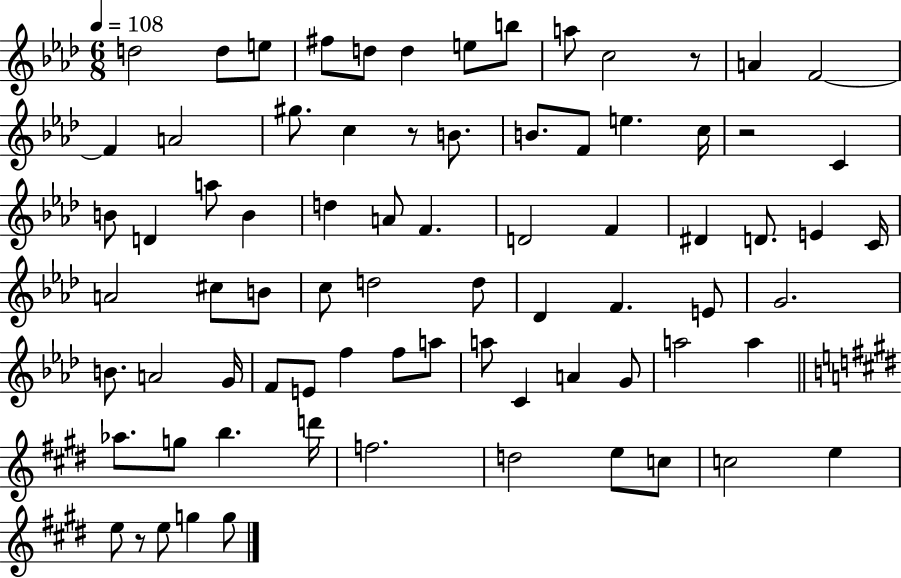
{
  \clef treble
  \numericTimeSignature
  \time 6/8
  \key aes \major
  \tempo 4 = 108
  d''2 d''8 e''8 | fis''8 d''8 d''4 e''8 b''8 | a''8 c''2 r8 | a'4 f'2~ | \break f'4 a'2 | gis''8. c''4 r8 b'8. | b'8. f'8 e''4. c''16 | r2 c'4 | \break b'8 d'4 a''8 b'4 | d''4 a'8 f'4. | d'2 f'4 | dis'4 d'8. e'4 c'16 | \break a'2 cis''8 b'8 | c''8 d''2 d''8 | des'4 f'4. e'8 | g'2. | \break b'8. a'2 g'16 | f'8 e'8 f''4 f''8 a''8 | a''8 c'4 a'4 g'8 | a''2 a''4 | \break \bar "||" \break \key e \major aes''8. g''8 b''4. d'''16 | f''2. | d''2 e''8 c''8 | c''2 e''4 | \break e''8 r8 e''8 g''4 g''8 | \bar "|."
}